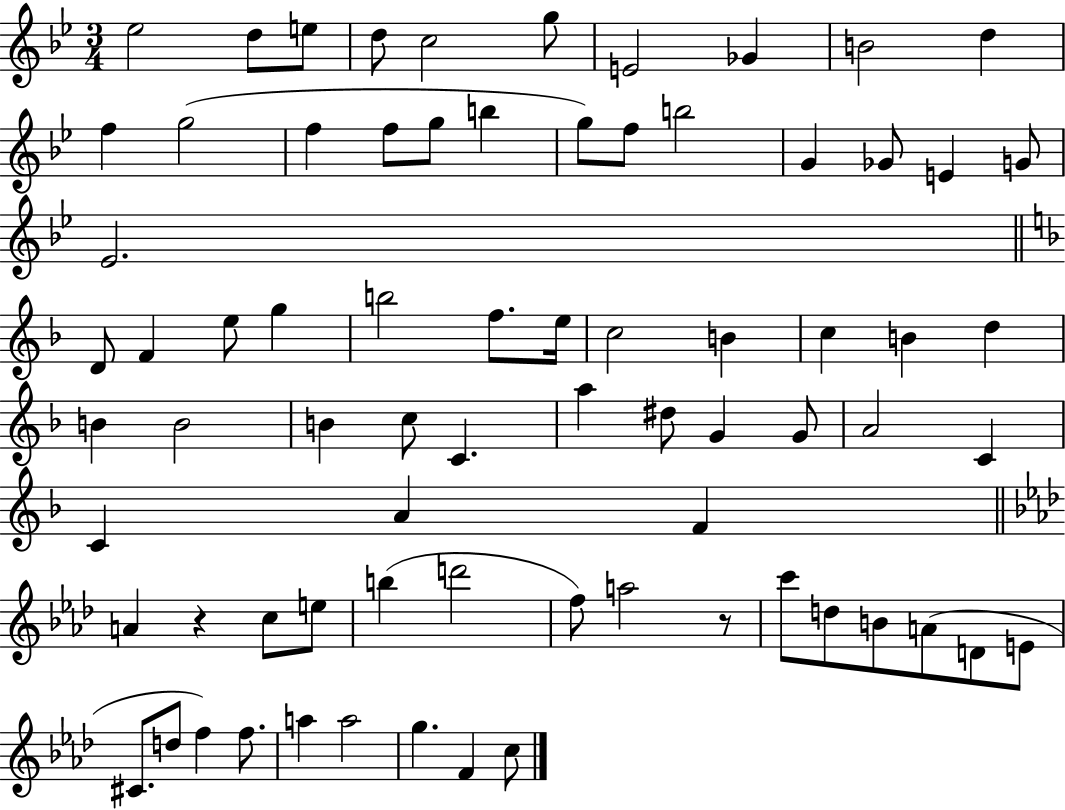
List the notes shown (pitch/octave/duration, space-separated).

Eb5/h D5/e E5/e D5/e C5/h G5/e E4/h Gb4/q B4/h D5/q F5/q G5/h F5/q F5/e G5/e B5/q G5/e F5/e B5/h G4/q Gb4/e E4/q G4/e Eb4/h. D4/e F4/q E5/e G5/q B5/h F5/e. E5/s C5/h B4/q C5/q B4/q D5/q B4/q B4/h B4/q C5/e C4/q. A5/q D#5/e G4/q G4/e A4/h C4/q C4/q A4/q F4/q A4/q R/q C5/e E5/e B5/q D6/h F5/e A5/h R/e C6/e D5/e B4/e A4/e D4/e E4/e C#4/e. D5/e F5/q F5/e. A5/q A5/h G5/q. F4/q C5/e